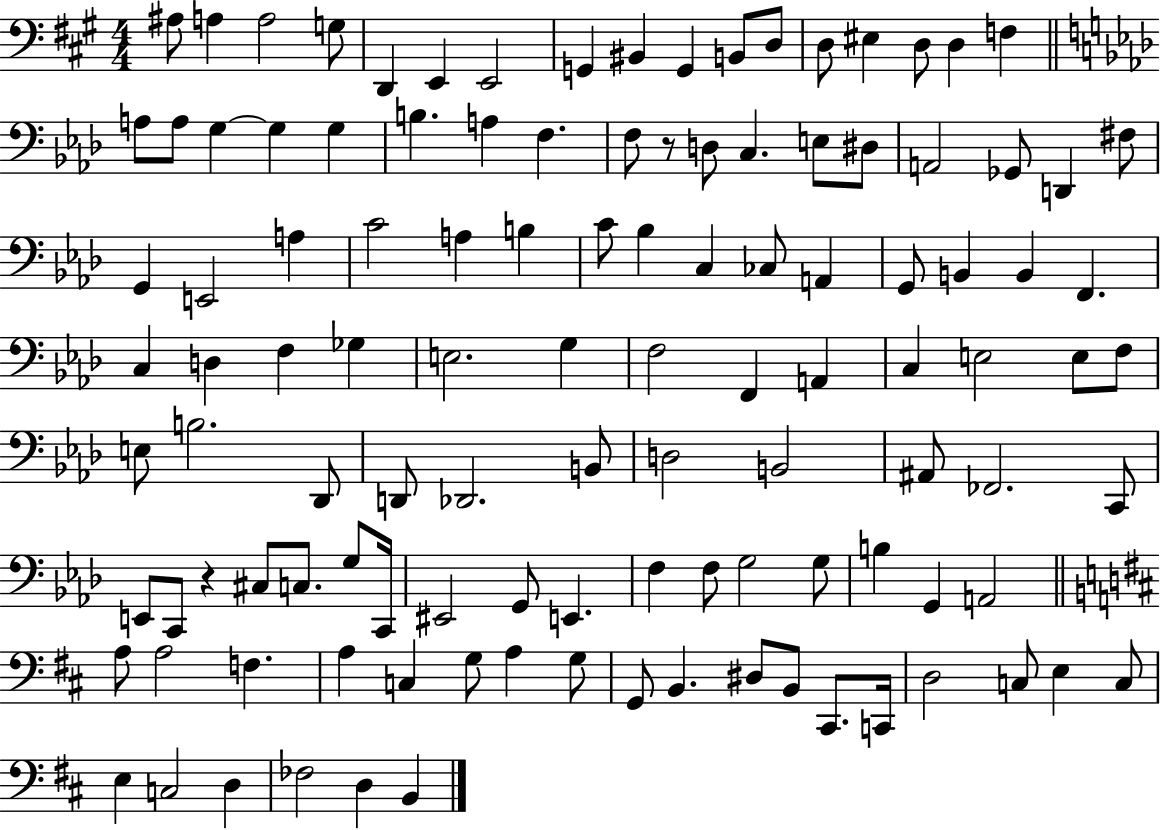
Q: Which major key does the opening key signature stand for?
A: A major